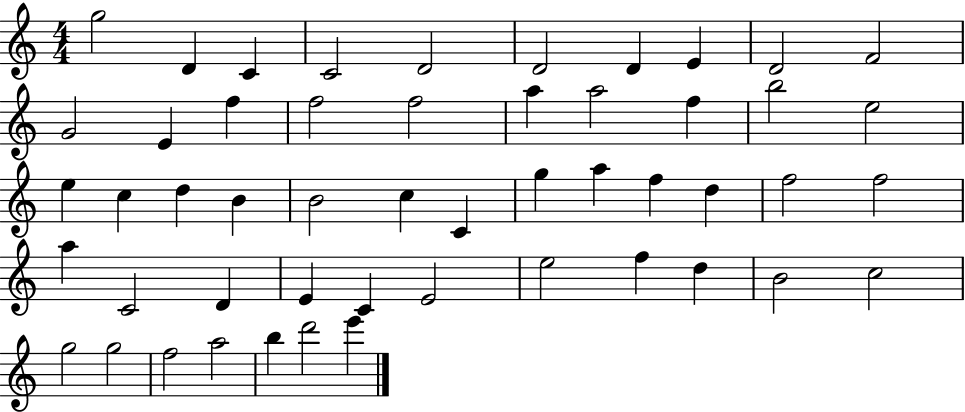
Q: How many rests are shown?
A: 0